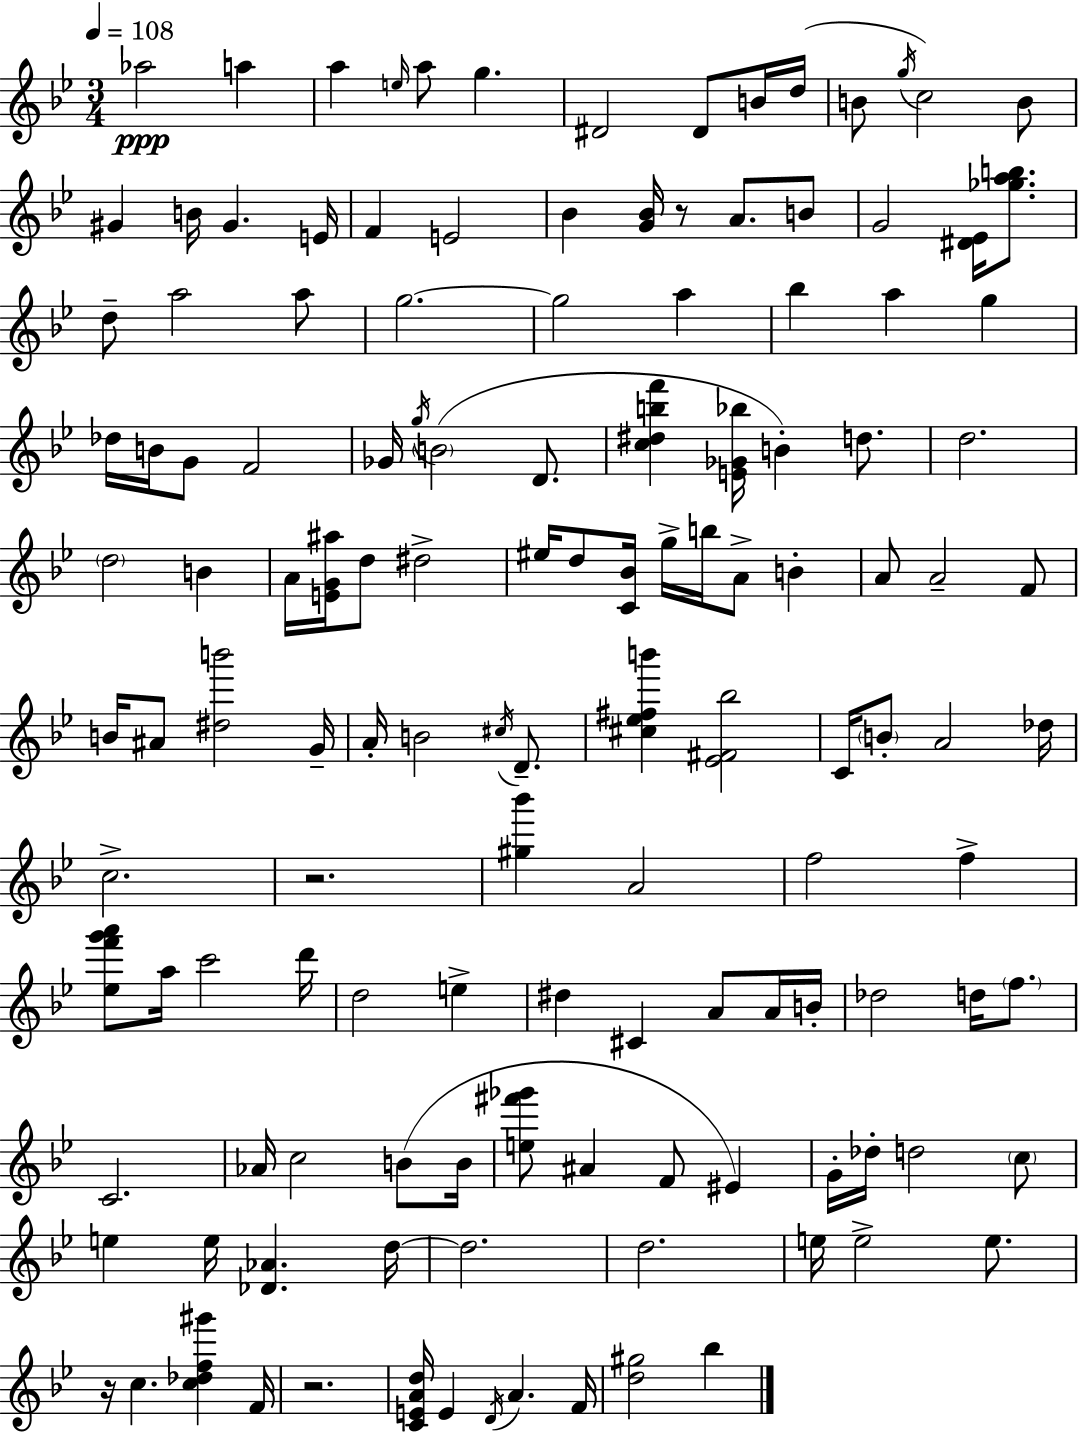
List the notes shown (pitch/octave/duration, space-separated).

Ab5/h A5/q A5/q {E5/s} A5/e G5/q. D#4/h D#4/e B4/s D5/s B4/e {G5/s} C5/h B4/e G#4/q B4/s G#4/q. E4/s F4/q E4/h Bb4/q [G4,Bb4]/s R/e A4/e. B4/e G4/h [D#4,Eb4]/s [Gb5,A5,B5]/e. D5/e A5/h A5/e G5/h. G5/h A5/q Bb5/q A5/q G5/q Db5/s B4/s G4/e F4/h Gb4/s {G5/s} B4/h D4/e. [C5,D#5,B5,F6]/q [E4,Gb4,Bb5]/s B4/q D5/e. D5/h. D5/h B4/q A4/s [E4,G4,A#5]/s D5/e D#5/h E#5/s D5/e [C4,Bb4]/s G5/s B5/s A4/e B4/q A4/e A4/h F4/e B4/s A#4/e [D#5,B6]/h G4/s A4/s B4/h {C#5/s} D4/e. [C#5,Eb5,F#5,B6]/q [Eb4,F#4,Bb5]/h C4/s B4/e A4/h Db5/s C5/h. R/h. [G#5,Bb6]/q A4/h F5/h F5/q [Eb5,F6,G6,A6]/e A5/s C6/h D6/s D5/h E5/q D#5/q C#4/q A4/e A4/s B4/s Db5/h D5/s F5/e. C4/h. Ab4/s C5/h B4/e B4/s [E5,F#6,Gb6]/e A#4/q F4/e E#4/q G4/s Db5/s D5/h C5/e E5/q E5/s [Db4,Ab4]/q. D5/s D5/h. D5/h. E5/s E5/h E5/e. R/s C5/q. [C5,Db5,F5,G#6]/q F4/s R/h. [C4,E4,A4,D5]/s E4/q {D4/s} A4/q. F4/s [D5,G#5]/h Bb5/q